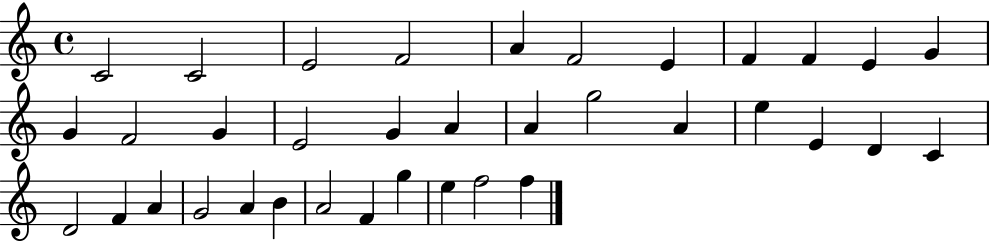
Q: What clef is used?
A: treble